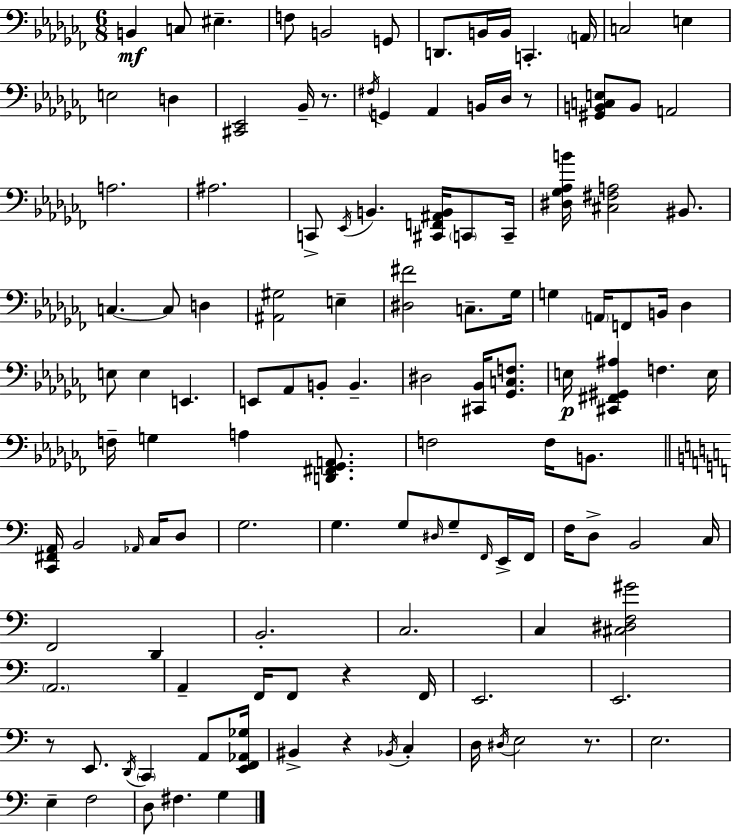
{
  \clef bass
  \numericTimeSignature
  \time 6/8
  \key aes \minor
  b,4\mf c8 eis4.-- | f8 b,2 g,8 | d,8. b,16 b,16 c,4.-. \parenthesize a,16 | c2 e4 | \break e2 d4 | <cis, ees,>2 bes,16-- r8. | \acciaccatura { fis16 } g,4 aes,4 b,16 des16 r8 | <gis, b, c e>8 b,8 a,2 | \break a2. | ais2. | c,8-> \acciaccatura { ees,16 } b,4. <cis, f, ais, b,>16 \parenthesize c,8 c,16-- | <dis ges aes b'>16 <cis fis a>2 bis,8. | \break c4.~ c8 d4 | <ais, gis>2 e4-- | <dis fis'>2 c8.-- ges16 | g4 \parenthesize a,16 f,8 b,16 des4 | \break e8 e4 e,4. | e,8 aes,8 b,8-. b,4.-- | dis2 <cis, bes,>16 <ges, c f>8. | e16\p <cis, fis, gis, ais>4 f4. e16 | \break f16-- g4 a4 <d, fis, ges, a,>8. | f2 f16 b,8. | \bar "||" \break \key c \major <c, fis, a,>16 b,2 \grace { aes,16 } c16 d8 | g2. | g4. g8 \grace { dis16 } g8-- \grace { f,16 } e,16-> f,16 | f16 d8-> b,2 c16 | \break f,2 d,4 | b,2.-. | c2. | c4 <cis dis f gis'>2 | \break \parenthesize a,2. | a,4-- f,16 f,8 r4 f,16 | e,2. | e,2. | \break r8 e,8. \acciaccatura { d,16 } \parenthesize c,4 a,8 <e, f, aes, ges>16 | bis,4-> r4 \acciaccatura { bes,16 } c4-. | d16 \acciaccatura { dis16 } e2 r8. | e2. | \break e4-- f2 | d8 fis4. g4 | \bar "|."
}